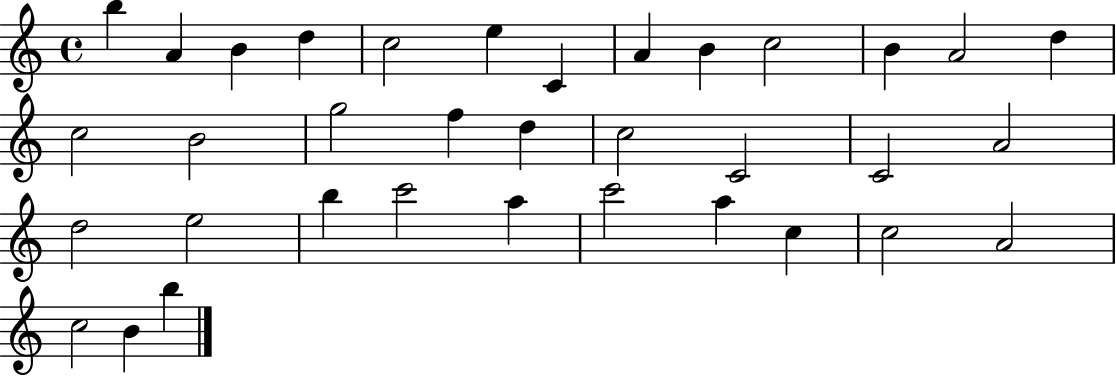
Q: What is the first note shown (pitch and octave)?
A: B5